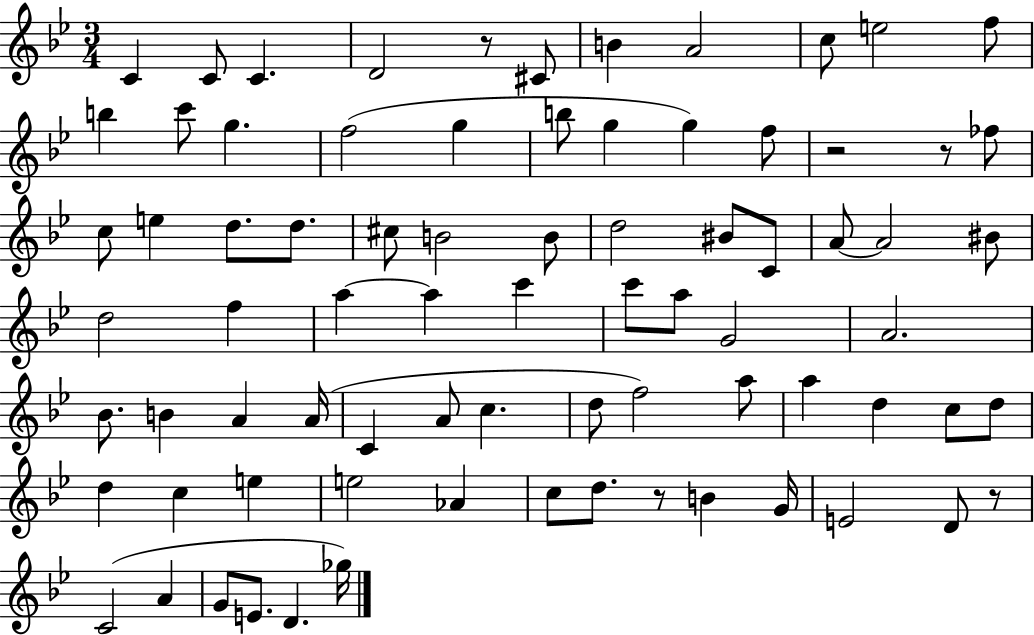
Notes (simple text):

C4/q C4/e C4/q. D4/h R/e C#4/e B4/q A4/h C5/e E5/h F5/e B5/q C6/e G5/q. F5/h G5/q B5/e G5/q G5/q F5/e R/h R/e Fb5/e C5/e E5/q D5/e. D5/e. C#5/e B4/h B4/e D5/h B#4/e C4/e A4/e A4/h B#4/e D5/h F5/q A5/q A5/q C6/q C6/e A5/e G4/h A4/h. Bb4/e. B4/q A4/q A4/s C4/q A4/e C5/q. D5/e F5/h A5/e A5/q D5/q C5/e D5/e D5/q C5/q E5/q E5/h Ab4/q C5/e D5/e. R/e B4/q G4/s E4/h D4/e R/e C4/h A4/q G4/e E4/e. D4/q. Gb5/s